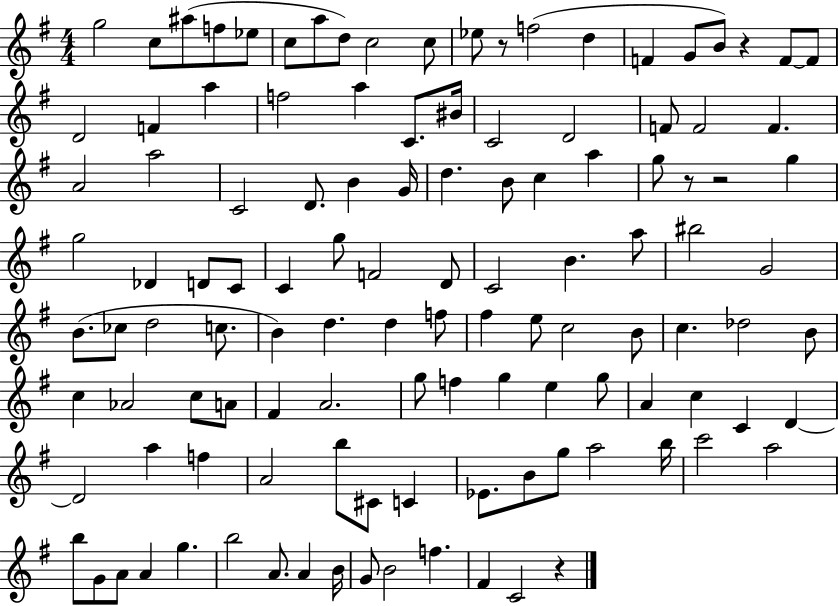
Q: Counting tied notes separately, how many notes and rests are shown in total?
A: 118